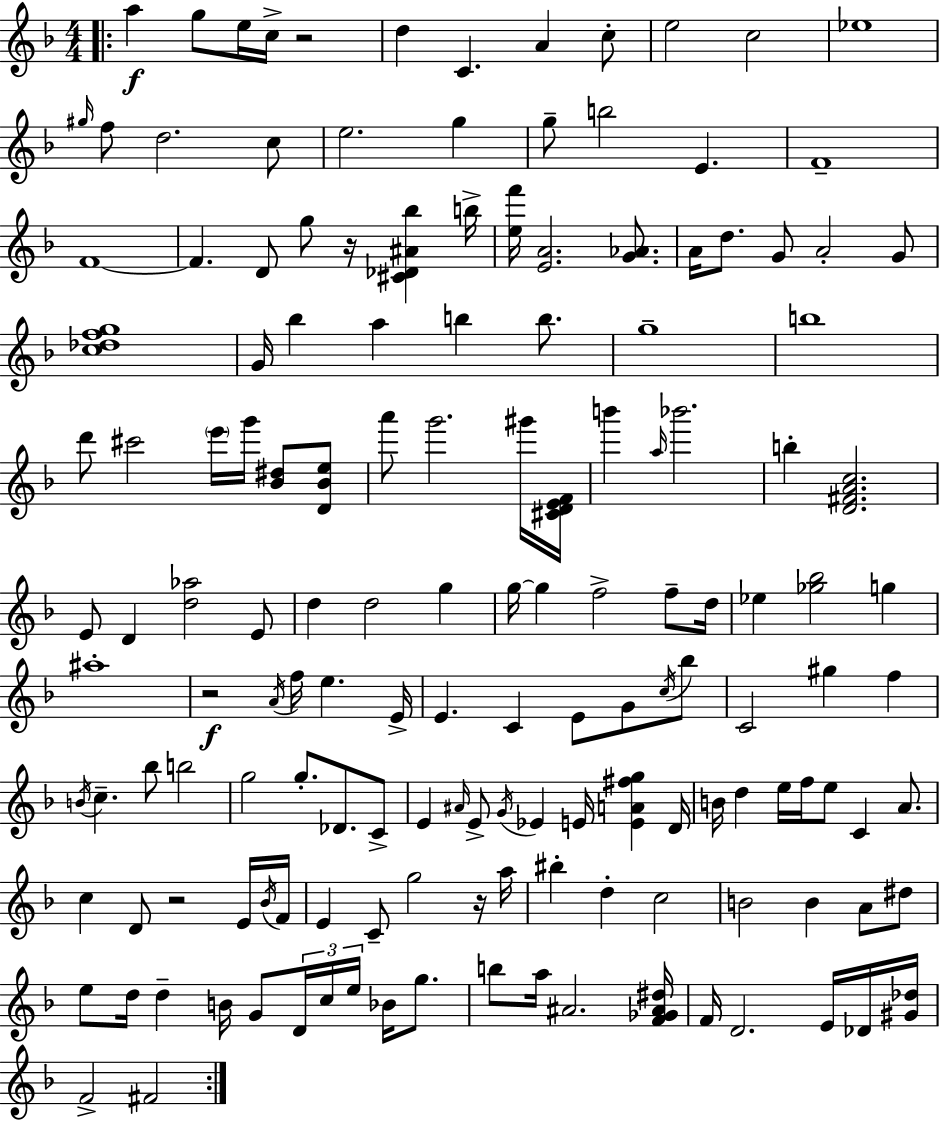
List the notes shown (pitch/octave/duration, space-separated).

A5/q G5/e E5/s C5/s R/h D5/q C4/q. A4/q C5/e E5/h C5/h Eb5/w {G#5/s} F5/e D5/h. C5/e E5/h. G5/q G5/e B5/h E4/q. F4/w F4/w F4/q. D4/e G5/e R/s [C#4,Db4,A#4,Bb5]/q B5/s [E5,F6]/s [E4,A4]/h. [G4,Ab4]/e. A4/s D5/e. G4/e A4/h G4/e [C5,Db5,F5,G5]/w G4/s Bb5/q A5/q B5/q B5/e. G5/w B5/w D6/e C#6/h E6/s G6/s [Bb4,D#5]/e [D4,Bb4,E5]/e A6/e G6/h. G#6/s [C#4,D4,E4,F4]/s B6/q {A5/s} Bb6/h. B5/q [D4,F#4,A4,C5]/h. E4/e D4/q [D5,Ab5]/h E4/e D5/q D5/h G5/q G5/s G5/q F5/h F5/e D5/s Eb5/q [Gb5,Bb5]/h G5/q A#5/w R/h {A4/s} F5/s E5/q. E4/s E4/q. C4/q E4/e G4/e {C5/s} Bb5/e C4/h G#5/q F5/q {B4/s} C5/q. Bb5/e B5/h G5/h G5/e. Db4/e. C4/e E4/q {A#4/s} E4/e {G4/s} Eb4/q E4/s [E4,A4,F#5,G5]/q D4/s B4/s D5/q E5/s F5/s E5/e C4/q A4/e. C5/q D4/e R/h E4/s {Bb4/s} F4/s E4/q C4/e G5/h R/s A5/s B#5/q D5/q C5/h B4/h B4/q A4/e D#5/e E5/e D5/s D5/q B4/s G4/e 3(D4/s C5/s E5/s) Bb4/s G5/e. B5/e A5/s A#4/h. [F4,Gb4,A#4,D#5]/s F4/s D4/h. E4/s Db4/s [G#4,Db5]/s F4/h F#4/h